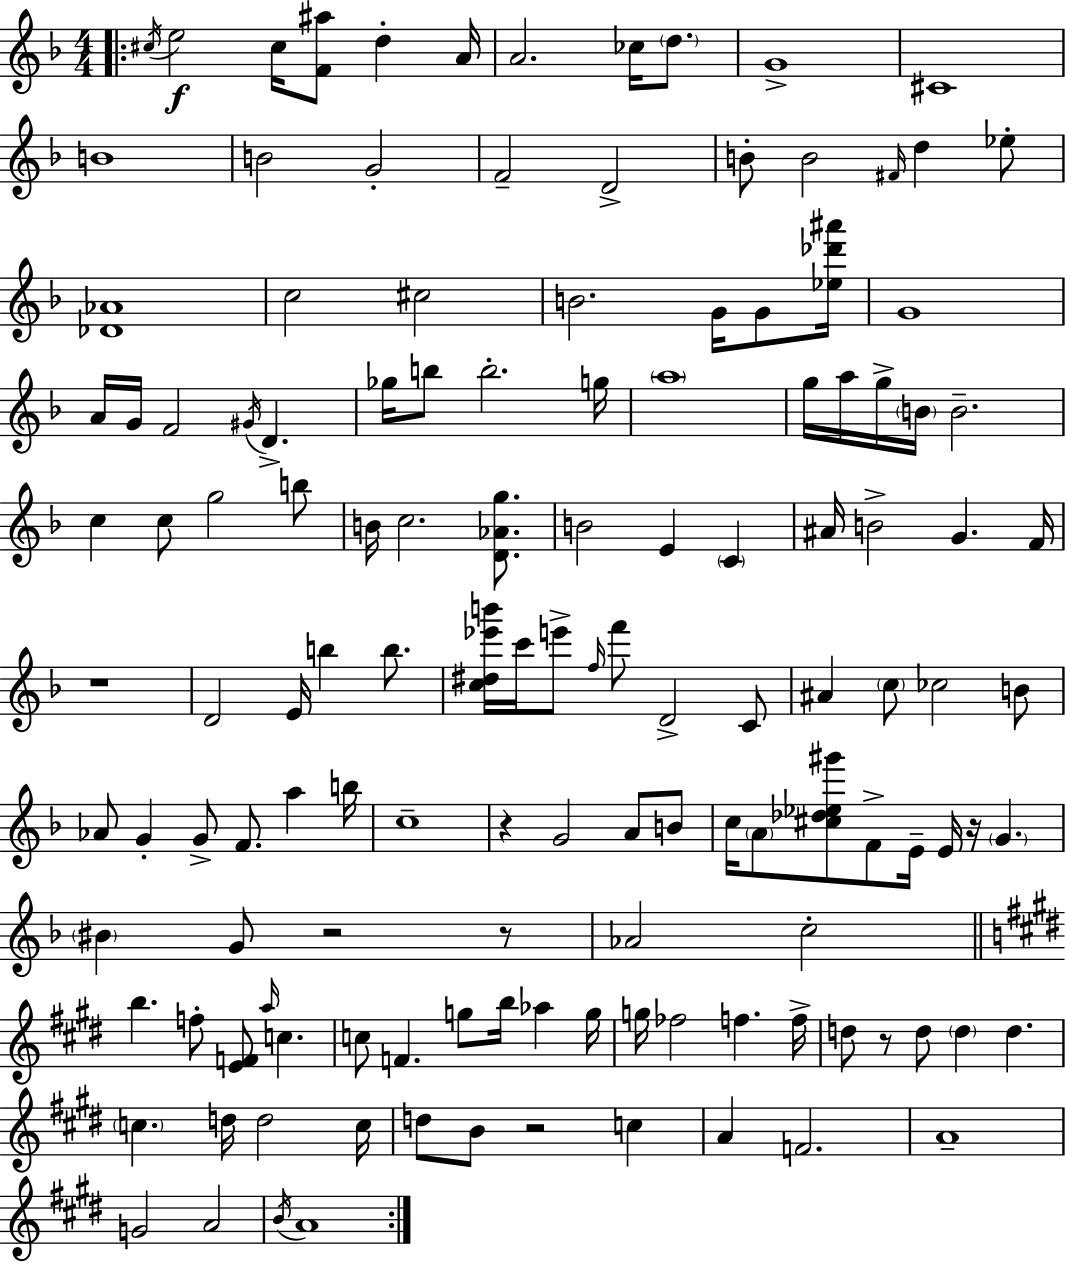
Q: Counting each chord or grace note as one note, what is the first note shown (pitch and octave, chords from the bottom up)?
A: C#5